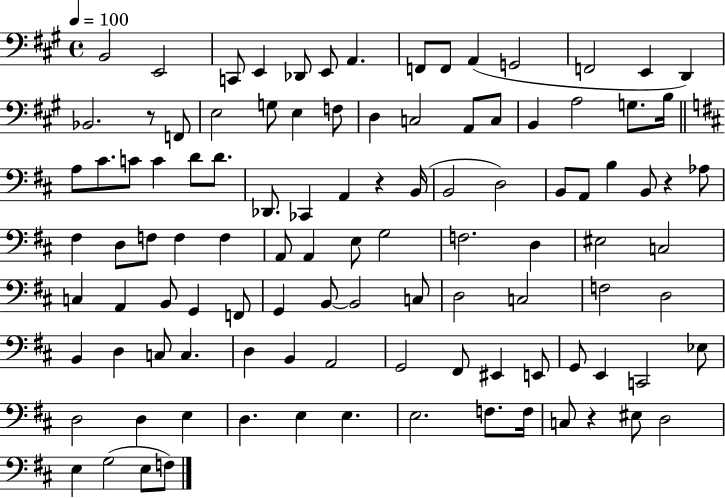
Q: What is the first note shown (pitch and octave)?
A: B2